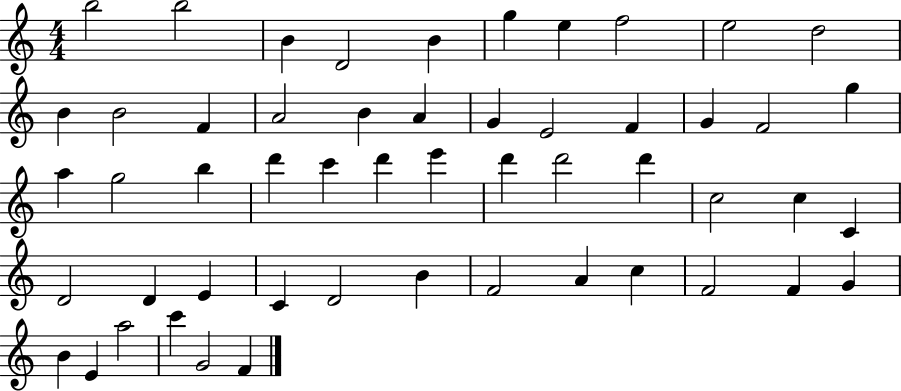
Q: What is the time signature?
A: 4/4